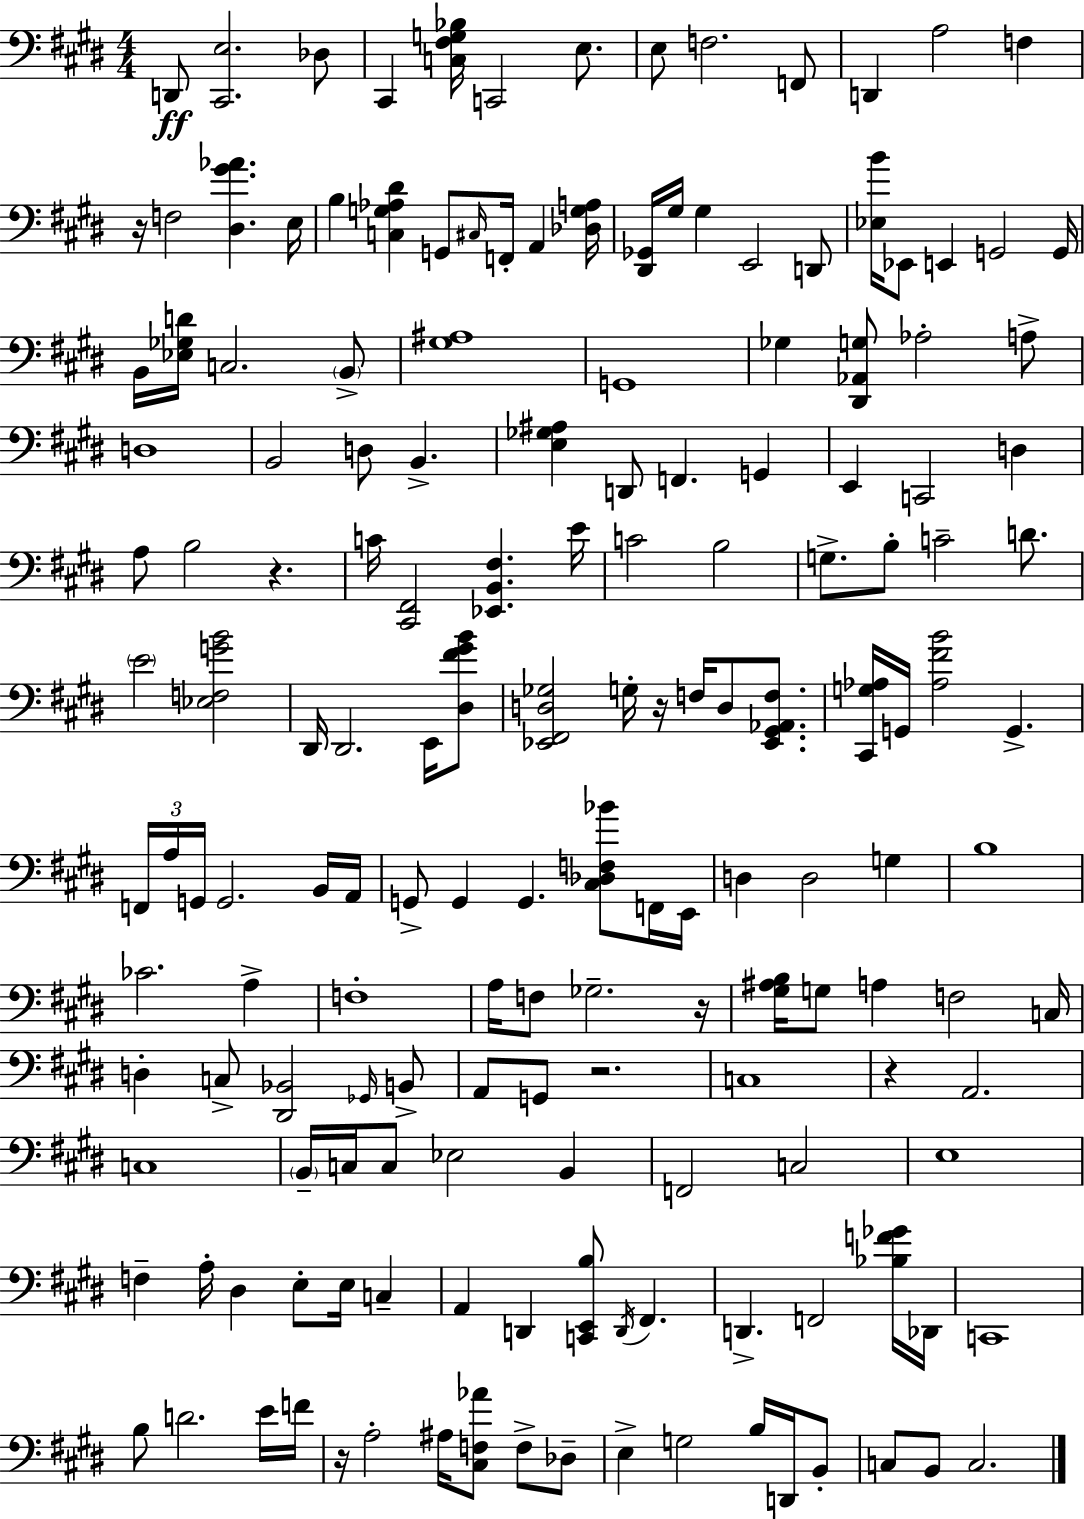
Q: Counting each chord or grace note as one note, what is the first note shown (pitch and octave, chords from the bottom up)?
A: D2